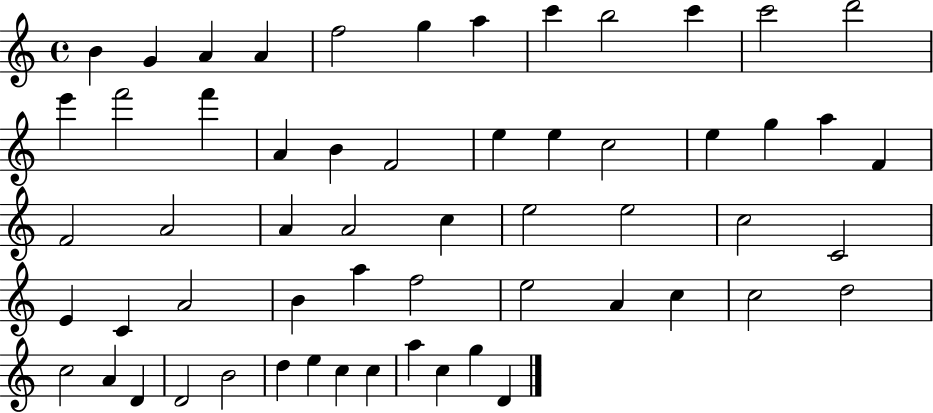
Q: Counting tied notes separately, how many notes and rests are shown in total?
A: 58